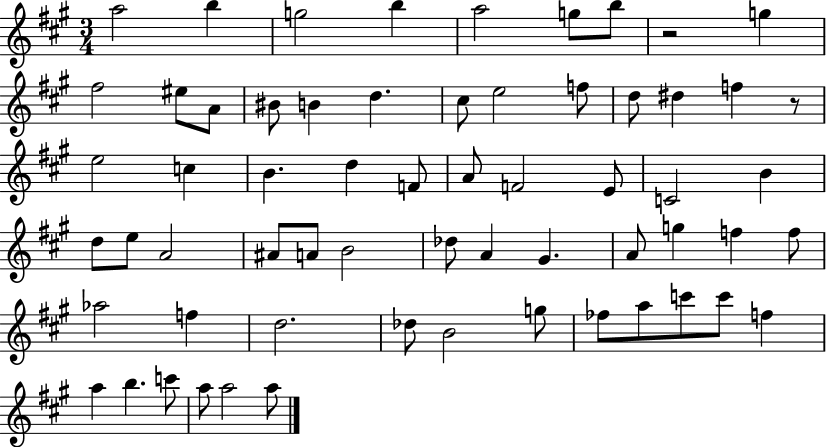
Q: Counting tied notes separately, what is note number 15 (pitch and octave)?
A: C#5